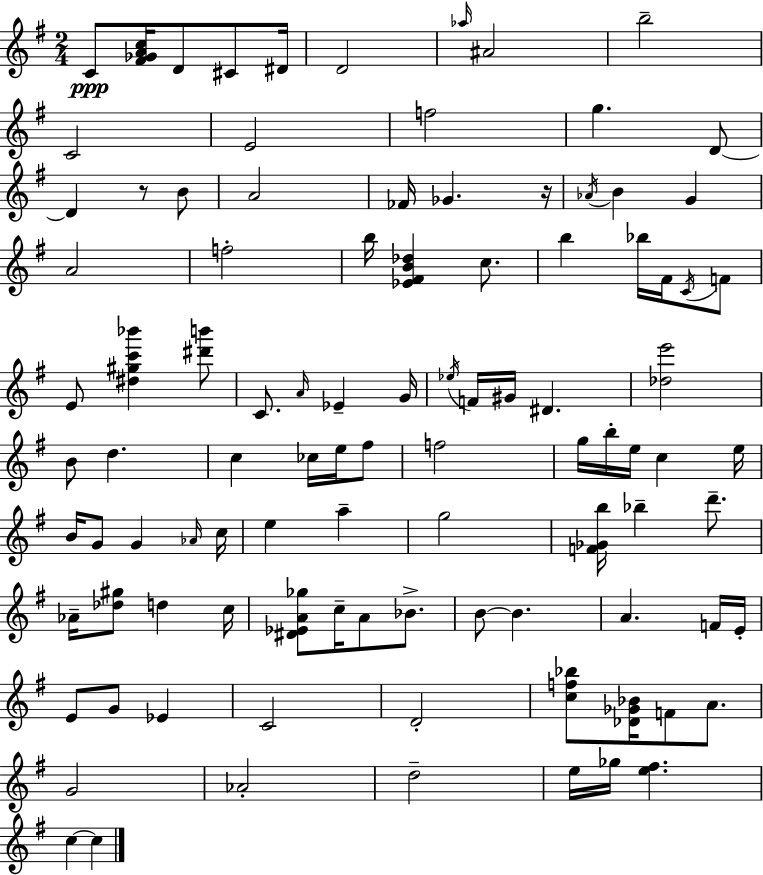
{
  \clef treble
  \numericTimeSignature
  \time 2/4
  \key e \minor
  c'8\ppp <fis' ges' a' c''>16 d'8 cis'8 dis'16 | d'2 | \grace { aes''16 } ais'2 | b''2-- | \break c'2 | e'2 | f''2 | g''4. d'8~ | \break d'4 r8 b'8 | a'2 | fes'16 ges'4. r16 | \acciaccatura { aes'16 } b'4 g'4 | \break a'2 | f''2-. | b''16 <ees' fis' b' des''>4 c''8. | b''4 bes''16 fis'16 \acciaccatura { c'16 } f'8 | \break e'8 <dis'' gis'' c''' bes'''>4 <dis''' b'''>8 | c'8. \grace { a'16 } ees'4-- g'16 | \acciaccatura { ees''16 } f'16 gis'16 dis'4. | <des'' e'''>2 | \break b'8 d''4. | c''4 ces''16 e''16 fis''8 | f''2 | g''16 b''16-. e''16 c''4 e''16 | \break b'16 g'8 g'4 \grace { aes'16 } c''16 | e''4 a''4-- | g''2 | <f' ges' b''>16 bes''4-- d'''8.-- | \break aes'16-- <des'' gis''>8 d''4 c''16 | <dis' ees' a' ges''>8 c''16-- a'8 bes'8.-> | b'8~ b'4. | a'4. f'16 e'16-. | \break e'8 g'8 ees'4 | c'2 | d'2-. | <c'' f'' bes''>8 <des' ges' bes'>16 f'8 a'8. | \break g'2 | aes'2-. | d''2-- | e''16 ges''16 <e'' fis''>4. | \break c''4~ c''4 | \bar "|."
}